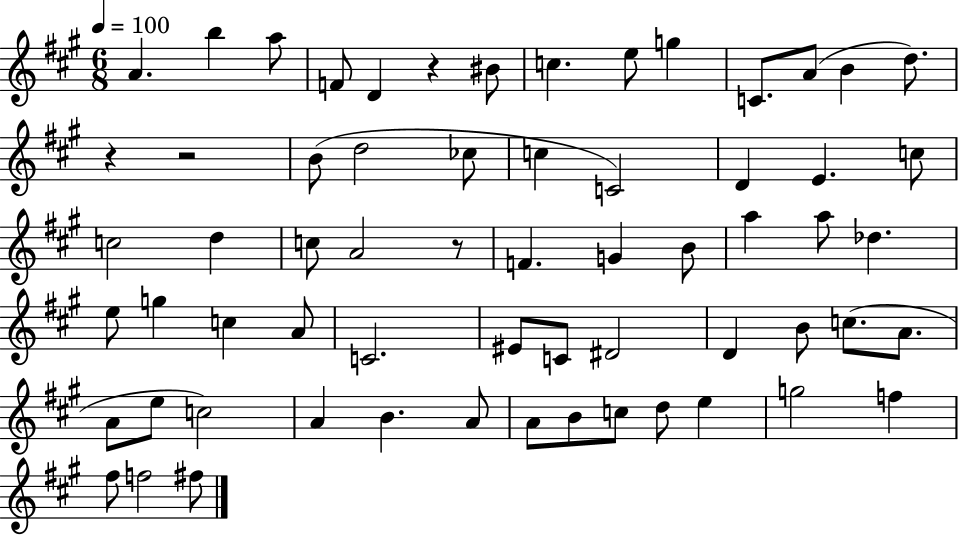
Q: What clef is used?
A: treble